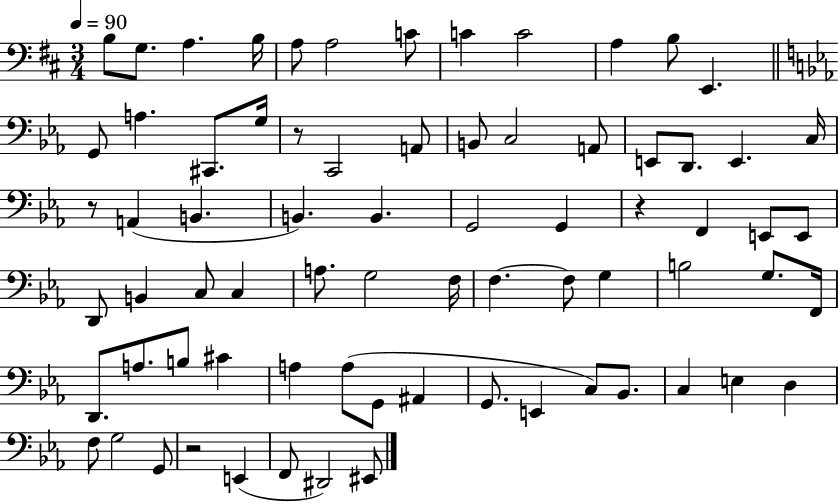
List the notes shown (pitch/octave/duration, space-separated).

B3/e G3/e. A3/q. B3/s A3/e A3/h C4/e C4/q C4/h A3/q B3/e E2/q. G2/e A3/q. C#2/e. G3/s R/e C2/h A2/e B2/e C3/h A2/e E2/e D2/e. E2/q. C3/s R/e A2/q B2/q. B2/q. B2/q. G2/h G2/q R/q F2/q E2/e E2/e D2/e B2/q C3/e C3/q A3/e. G3/h F3/s F3/q. F3/e G3/q B3/h G3/e. F2/s D2/e. A3/e. B3/e C#4/q A3/q A3/e G2/e A#2/q G2/e. E2/q C3/e Bb2/e. C3/q E3/q D3/q F3/e G3/h G2/e R/h E2/q F2/e D#2/h E#2/e